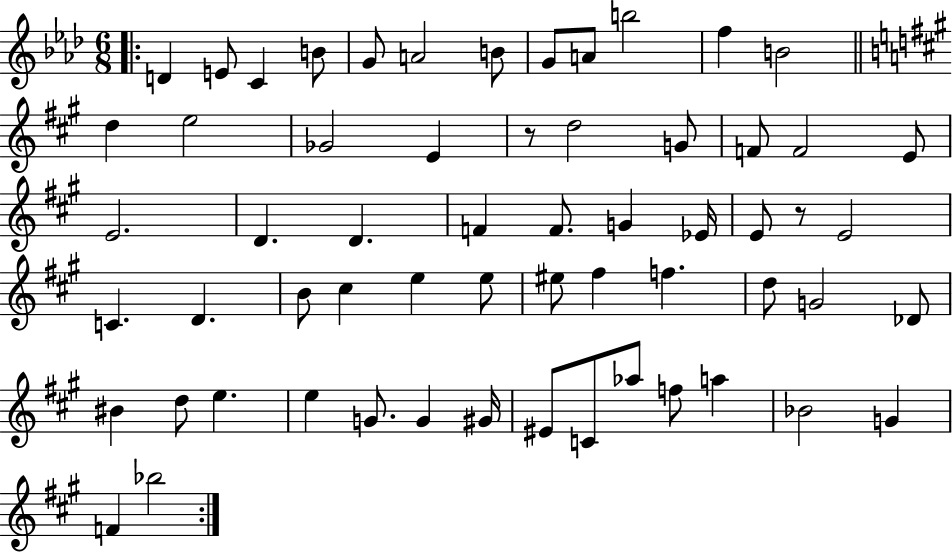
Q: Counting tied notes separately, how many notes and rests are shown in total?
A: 60